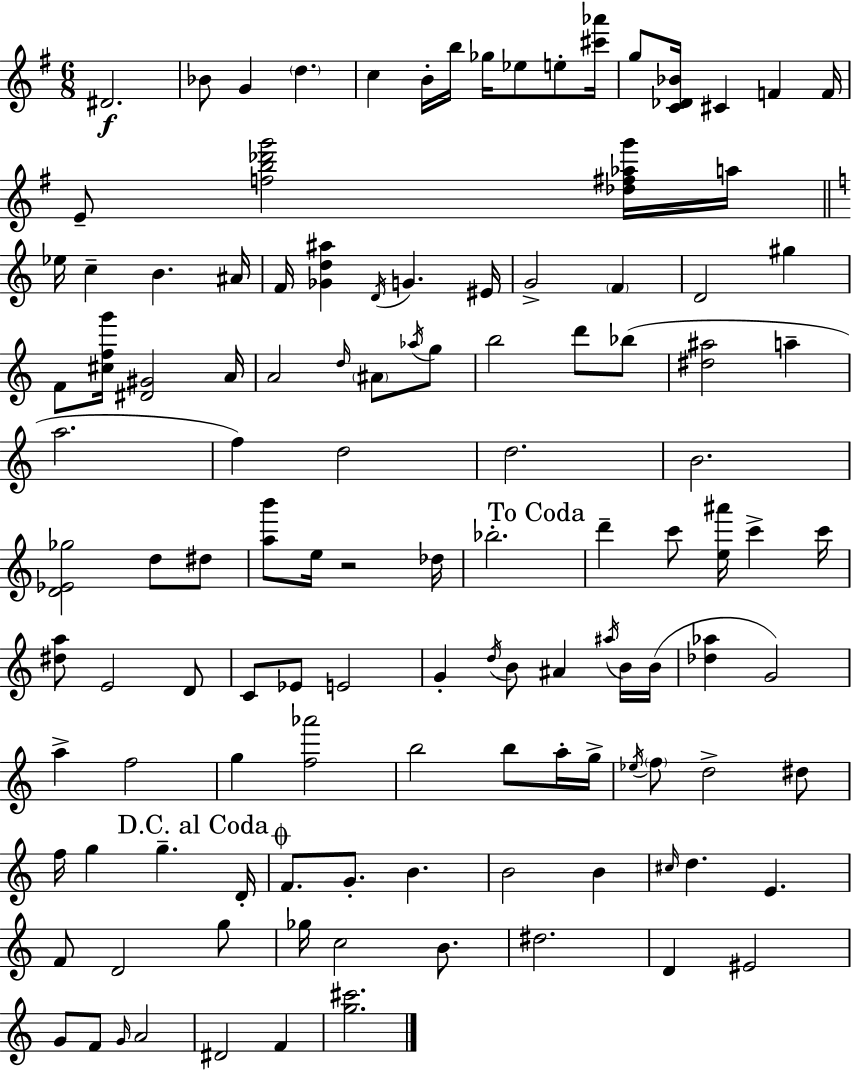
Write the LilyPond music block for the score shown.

{
  \clef treble
  \numericTimeSignature
  \time 6/8
  \key e \minor
  dis'2.\f | bes'8 g'4 \parenthesize d''4. | c''4 b'16-. b''16 ges''16 ees''8 e''8-. <cis''' aes'''>16 | g''8 <c' des' bes'>16 cis'4 f'4 f'16 | \break e'8-- <f'' b'' des''' g'''>2 <des'' fis'' aes'' g'''>16 a''16 | \bar "||" \break \key a \minor ees''16 c''4-- b'4. ais'16 | f'16 <ges' d'' ais''>4 \acciaccatura { d'16 } g'4. eis'16 | g'2-> \parenthesize f'4 | d'2 gis''4 | \break f'8 <cis'' f'' g'''>16 <dis' gis'>2 a'16 | a'2 \grace { d''16 } \parenthesize ais'8 \acciaccatura { aes''16 } g''8 | b''2 d'''8 bes''8( | <dis'' ais''>2 a''4-- | \break a''2. | f''4) d''2 | d''2. | b'2. | \break <d' ees' ges''>2 d''8 dis''8 | <a'' b'''>8 e''16 r2 des''16 | bes''2.-. | \once \override Score.RehearsalMark.break-visibility = #begin-of-line-invisible \once \override Score.RehearsalMark.self-alignment-X = #RIGHT \mark "To Coda" d'''4-- c'''8 <e'' ais'''>16 c'''4-> c'''16 | \break <dis'' a''>8 e'2 d'8 | c'8 ees'8 e'2 | g'4-. \acciaccatura { d''16 } b'8 ais'4 \acciaccatura { ais''16 } b'16 b'16( | <des'' aes''>4 g'2) | \break a''4-> f''2 | g''4 <f'' aes'''>2 | b''2 b''8 a''16-. g''16-> | \acciaccatura { ees''16 } \parenthesize f''8 d''2-> dis''8 | \break f''16 g''4 g''4.-- d'16-. | \once \override Score.RehearsalMark.break-visibility = #begin-of-line-invisible \once \override Score.RehearsalMark.self-alignment-X = #RIGHT \mark "D.C. al Coda" <>^\markup { \musicglyph "scripts.coda" } f'8. g'8.-. b'4. | b'2 b'4 | \grace { cis''16 } d''4. e'4. | \break f'8 d'2 g''8 | ges''16 c''2 b'8. | dis''2. | d'4 eis'2 | \break g'8 f'8 \grace { g'16 } a'2 | dis'2 f'4 | <g'' cis'''>2. | \bar "|."
}